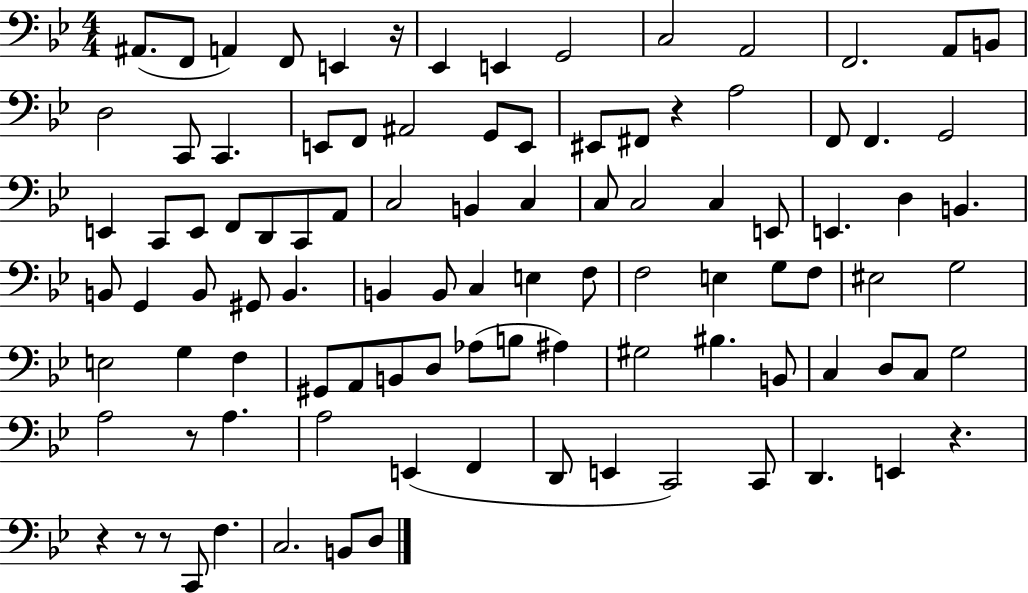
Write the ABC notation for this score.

X:1
T:
M:4/4
L:1/8
K:Bb clef=bass
(^A,,3/2 F,, =A,,2) F,, =E,,2 z/2 | E,,2 =E,,2 G,,4 | C,4 A,,4 | F,,6 A,, =B,, |
D,4 C,, C,,3 | =E,, F,, ^A,,4 G,, =E,, | ^E,, ^F,, z2 A,4 | F,, F,,3 G,,4 |
=E,,2 C,, =E,, F,, D,, C,, A,, | C,4 =B,,2 C,2 | C, C,4 C,2 =E,, | =E,,3 D,2 =B,,3 |
=B,, G,,2 =B,, ^G,, =B,,3 | =B,,2 =B,, C,2 =E,2 F, | F,4 =E,2 G, F, | ^E,4 G,4 |
=E,4 G,2 F,2 | ^G,, A,, =B,, D, (_A, =B, ^A,2) | ^G,4 ^B,3 =B,, | C,2 D, C, G,4 |
A,4 z A,3 | A,4 (=E,,2 F,,2 | D,, =E,,2 C,,4) C,, | D,,3 =E,,2 z3 |
z2 z z C,, F,3 | C,6 =B,, D, |]